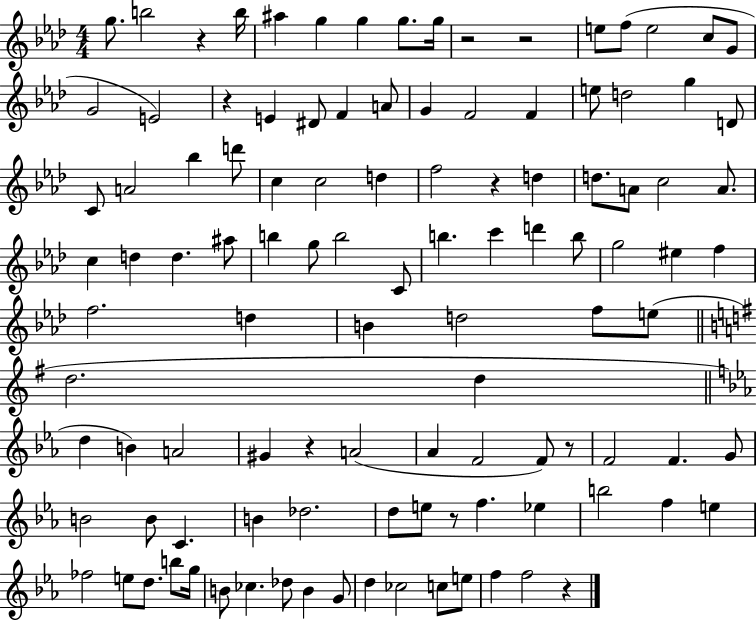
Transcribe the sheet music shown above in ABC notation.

X:1
T:
M:4/4
L:1/8
K:Ab
g3/2 =b4 z2 =b/2 | ^a2 g2 g2 g3/2 g/2 | z4 z4 | =e (f =e4 c G |
G4 =E4) | z2 =E2 ^D F2 =A | G2 F4 F2 | =e =d4 g2 =D |
C =A4 b2 =d' | c2 c4 =d2 | f4 z2 =d2 | =d3/2 =A c4 =A3/2 |
c2 =d2 =d3 ^a | =b2 g =b4 C | =b3 c'2 =d'2 =b | g4 ^e2 f2 |
f6 =d2 | =B2 =d4 f (=e ||
K:G
d6 d2 ||
K:Cm
d2 =B2) =A4 | ^G2 z2 (=A4 | A2 F4 F) z | F4 F3 G |
=B4 =B C3 | =B2 _d6 | d =e z f3 _e2 | =b4 f2 =e2 |
_f4 =e d3/2 =b g/2 | =B _c3 _d =B2 G | d2 _c4 =c =e | f2 f4 z2 |]